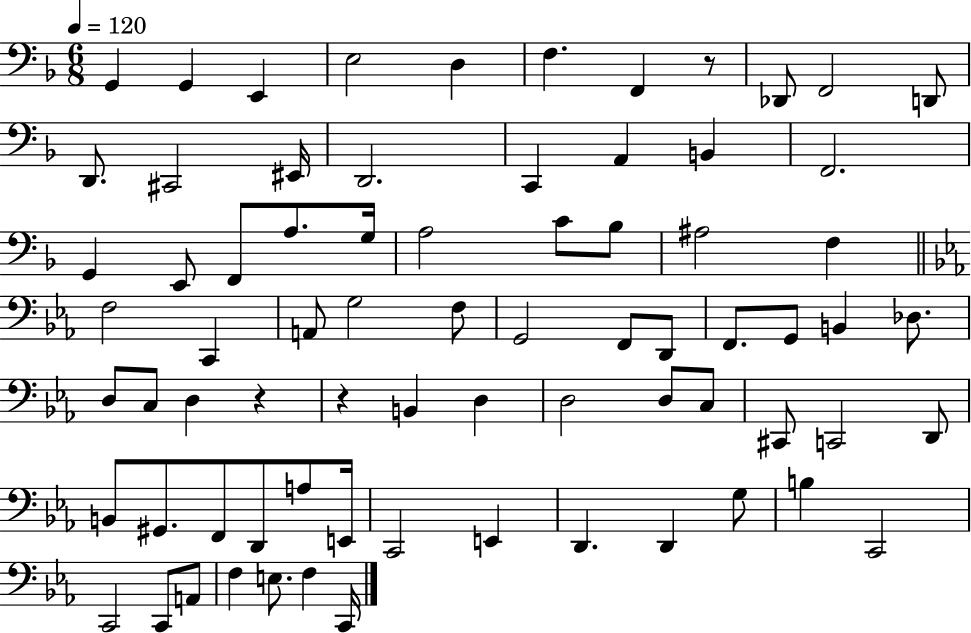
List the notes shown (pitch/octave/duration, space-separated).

G2/q G2/q E2/q E3/h D3/q F3/q. F2/q R/e Db2/e F2/h D2/e D2/e. C#2/h E#2/s D2/h. C2/q A2/q B2/q F2/h. G2/q E2/e F2/e A3/e. G3/s A3/h C4/e Bb3/e A#3/h F3/q F3/h C2/q A2/e G3/h F3/e G2/h F2/e D2/e F2/e. G2/e B2/q Db3/e. D3/e C3/e D3/q R/q R/q B2/q D3/q D3/h D3/e C3/e C#2/e C2/h D2/e B2/e G#2/e. F2/e D2/e A3/e E2/s C2/h E2/q D2/q. D2/q G3/e B3/q C2/h C2/h C2/e A2/e F3/q E3/e. F3/q C2/s